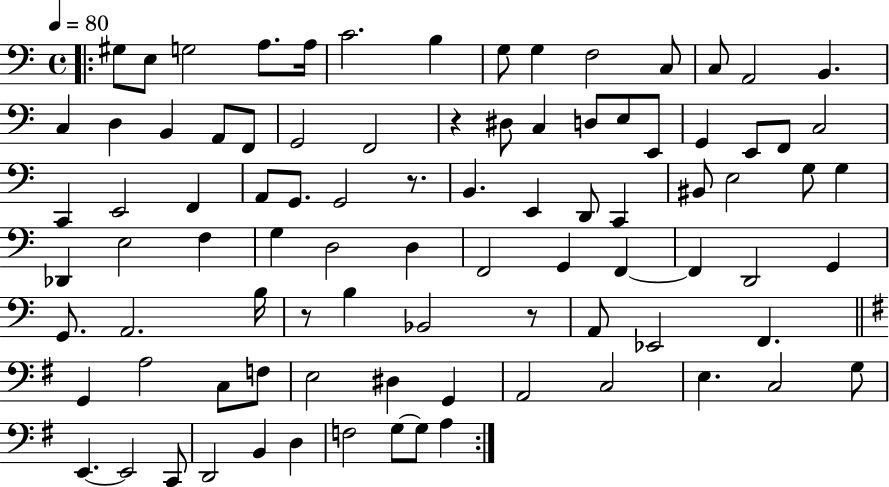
X:1
T:
M:C
L:1/8
Q:1/4=80
K:C clef=bass
|: ^G, E, =G,4 A,3/2 A,/2 | C6 B,2 | G, G,2 F,4 C, | C, A,,4 B,,3 |
C,2 D,2 B,,2 A,, F,, | G,,4 F,,4 | z2 ^D, C,2 =D, E, E,, | G,,2 E,, F,, C,4 |
C,,2 E,,4 F,,2 | A,, G,,3/2 G,,4 z3/2 | B,,3 E,,2 D,, C,,2 | ^B,, E,4 G, G,2 |
_D,,2 E,4 F,2 | G,2 D,4 D,2 | F,,4 G,,2 F,,2- | F,,2 D,,4 G,,2 |
G,,3/2 A,,6 B,/2 | z B,2 _B,,4 z | A,, _E,,4 F,,3 ||
K:Em clef=bass
G,,2 A,4 C, =F, | E,4 ^D,2 G,,2 | A,,4 C,4 | E,3 C,4 G, |
E,,3- E,,4 C,, | D,,4 B,,2 D,2 | =F,4 G,- G, A,2 :|